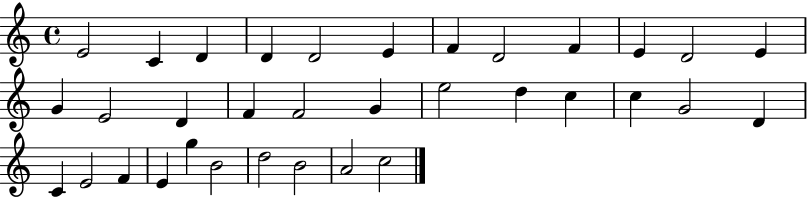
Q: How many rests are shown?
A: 0